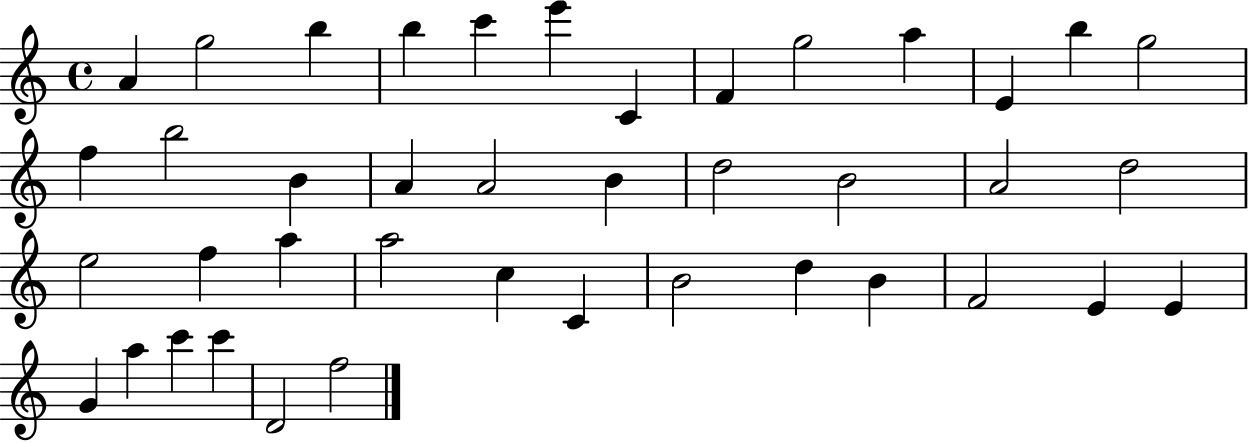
A4/q G5/h B5/q B5/q C6/q E6/q C4/q F4/q G5/h A5/q E4/q B5/q G5/h F5/q B5/h B4/q A4/q A4/h B4/q D5/h B4/h A4/h D5/h E5/h F5/q A5/q A5/h C5/q C4/q B4/h D5/q B4/q F4/h E4/q E4/q G4/q A5/q C6/q C6/q D4/h F5/h